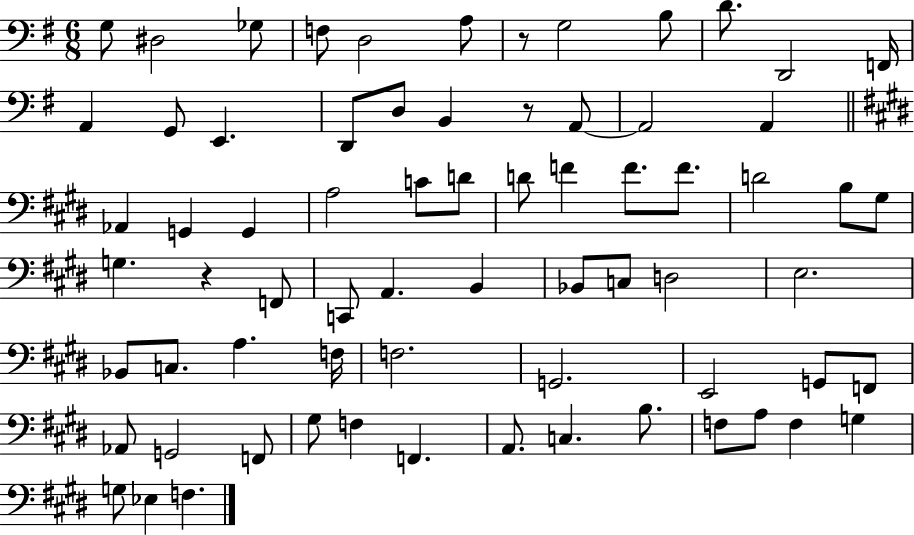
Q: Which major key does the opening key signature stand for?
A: G major